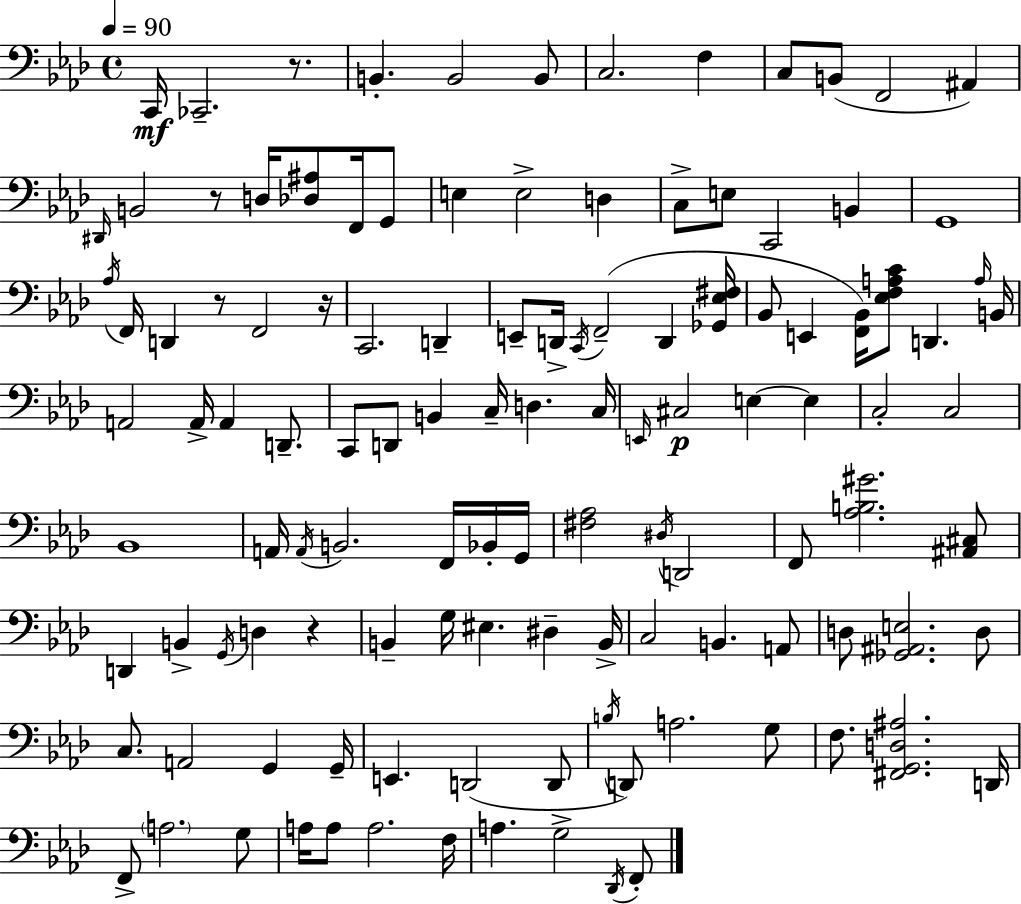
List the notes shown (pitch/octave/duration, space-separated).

C2/s Cb2/h. R/e. B2/q. B2/h B2/e C3/h. F3/q C3/e B2/e F2/h A#2/q {D#2/s} B2/h R/e D3/s [Db3,A#3]/e F2/s G2/e E3/q E3/h D3/q C3/e E3/e C2/h B2/q G2/w {Ab3/s} F2/s D2/q R/e F2/h R/s C2/h. D2/q E2/e D2/s {C2/s} F2/h D2/q [Gb2,Eb3,F#3]/s Bb2/e E2/q [F2,Bb2]/s [Eb3,F3,A3,C4]/e D2/q. {A3/s} B2/s A2/h A2/s A2/q D2/e. C2/e D2/e B2/q C3/s D3/q. C3/s {E2/s} C#3/h E3/q E3/q C3/h C3/h Bb2/w A2/s {A2/s} B2/h. F2/s Bb2/s G2/s [F#3,Ab3]/h {D#3/s} D2/h F2/e [Ab3,B3,G#4]/h. [A#2,C#3]/e D2/q B2/q {G2/s} D3/q R/q B2/q G3/s E#3/q. D#3/q B2/s C3/h B2/q. A2/e D3/e [Gb2,A#2,E3]/h. D3/e C3/e. A2/h G2/q G2/s E2/q. D2/h D2/e {B3/s} D2/e A3/h. G3/e F3/e. [F#2,G2,D3,A#3]/h. D2/s F2/e A3/h. G3/e A3/s A3/e A3/h. F3/s A3/q. G3/h {Db2/s} F2/e